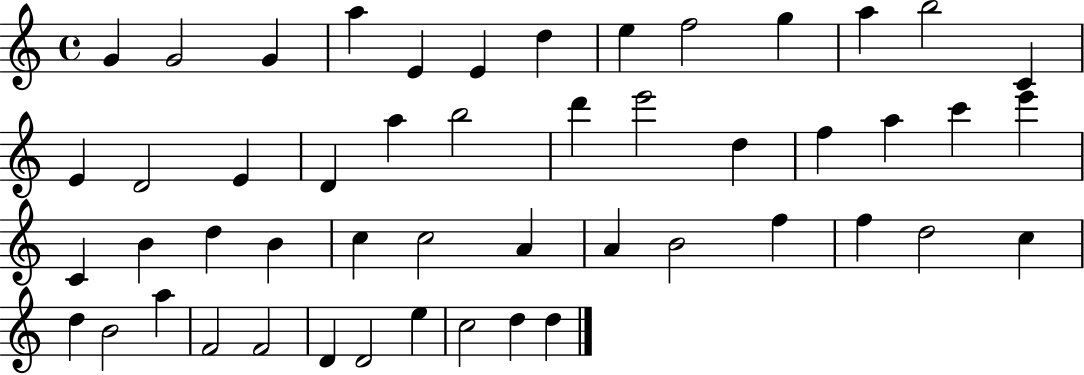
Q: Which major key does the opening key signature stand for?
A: C major